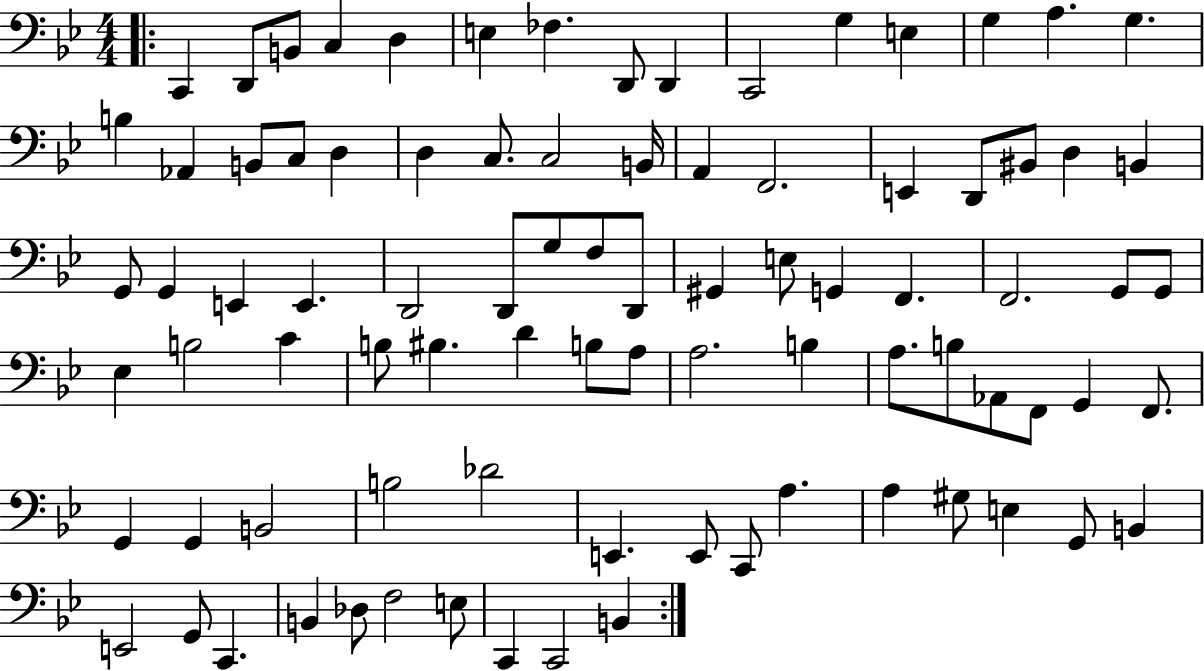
X:1
T:
M:4/4
L:1/8
K:Bb clef=bass
|: C,,2 D,, =B,, C,2 D,2 | =E,2 _F,3 D,, D,,2 | C,,4 G,2 =E,2 | G,2 A,3 G,3 |
=B,2 _A,,2 =B,, C, D,2 | D,2 C,3/2 C,4 =B,,/2 | A,,2 F,,6 | =E,,2 D,, ^B,, D,2 =B,,2 |
G,, G,,2 =E,,2 =E,,3 | D,,4 D,, G, F, D,, | ^G,,2 =E, =G,,2 F,,3 | F,,6 G,, G,, |
E,2 =B,4 C2 | =B, ^B,3 D2 =B, A, | A,6 =B,2 | A,3/2 =B, _A,, F,, G,,2 F,,3/2 |
G,,2 G,,2 =B,,4 | =B,4 _D4 | =E,,3 =E,, C,, A,3 | A,2 ^G, =E,2 =G,, =B,,2 |
=E,,4 G,, C,,3 | =B,,2 _D, F,4 =E, | C,,2 C,,4 =B,,2 :|